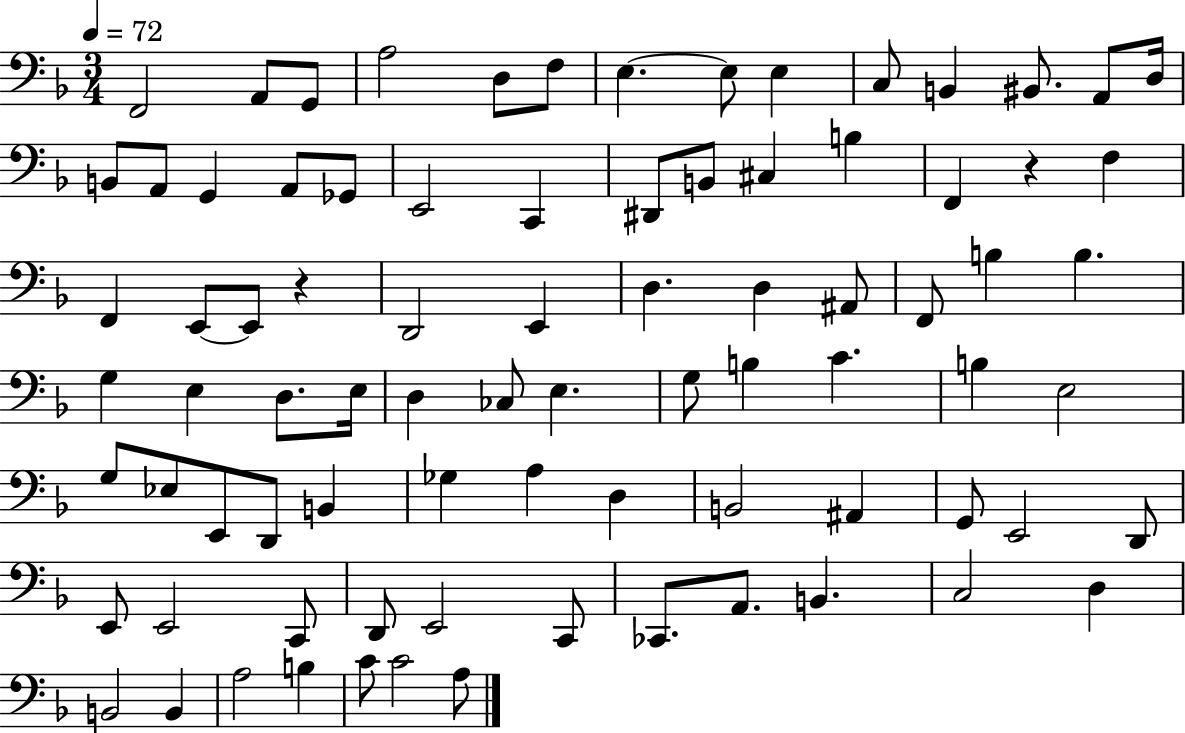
X:1
T:
M:3/4
L:1/8
Q:1/4=72
K:F clef=bass
F,,4 A,, G,, | A,4 D, F, | E,3- E, E,2 | C, =B,,2 ^B,,3/2 A,, D,/2 |
=B,, A,, G,,2 A,, _G,, | E,,4 C,,2 | ^D,, =B,, ^C,2 =B,2 | F,,2 z2 F,2 |
F,,2 E,,- E,, z2 | D,,4 E,,2 | D,3 D,2 ^A,, | F,, =B,2 =B,3 |
G,2 E,2 D,3/2 E,/2 | D,2 _C, E,3 | G, =B,2 C3 | =B,2 E,4 |
G, _E, =E,, D,, =B,,2 | _G,2 A,2 D,2 | =B,,4 ^A,,2 | G,, E,,4 D,, |
E,, E,,4 C,, | D,, E,,4 C,, | _C,,3/2 A,,3/2 =B,,3 | C,4 D,2 |
=B,,4 =B,,2 | A,4 =B,2 | C C4 A, |]